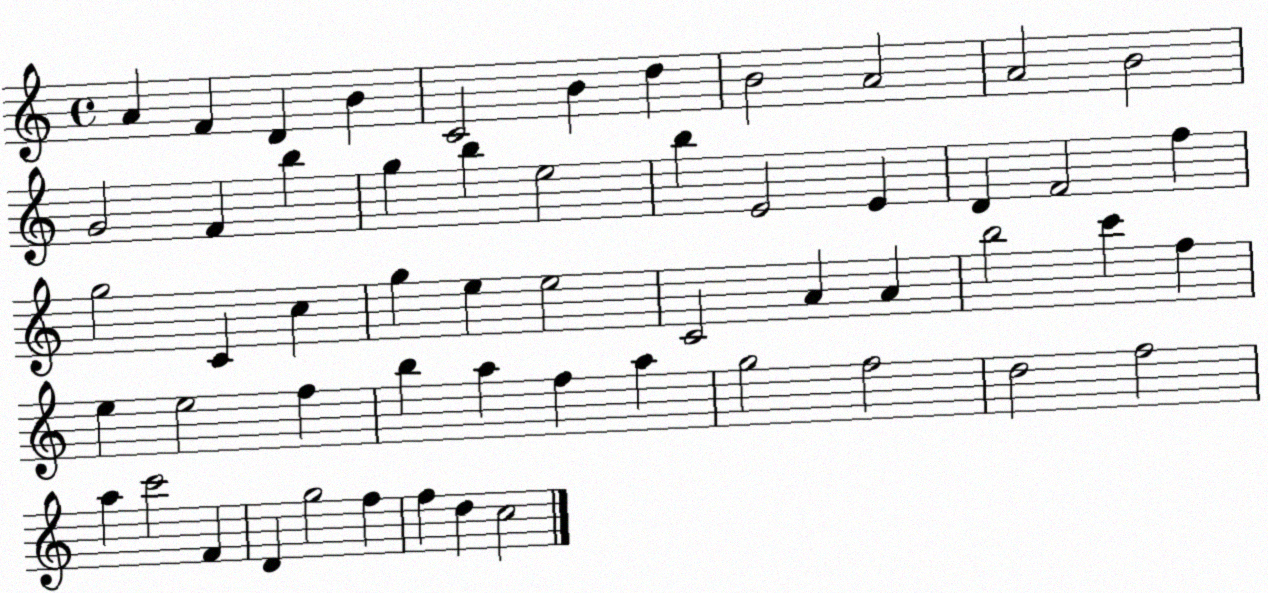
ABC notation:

X:1
T:
M:C
L:1/8
K:C
A2 F2 D2 B2 | C4 B2 d2 | B4 A4 | A4 B4 |
G4 F2 b2 | g2 b2 e4 | b2 E4 E2 | D2 F4 f2 |
g4 C2 c2 | g2 e2 e4 | C4 A2 A2 | b4 c'2 f2 |
e2 e4 f2 | b2 a2 f2 a2 | g4 f4 | d4 f4 |
a2 c'4 F2 | D2 g4 f2 | f2 d2 c4 |]